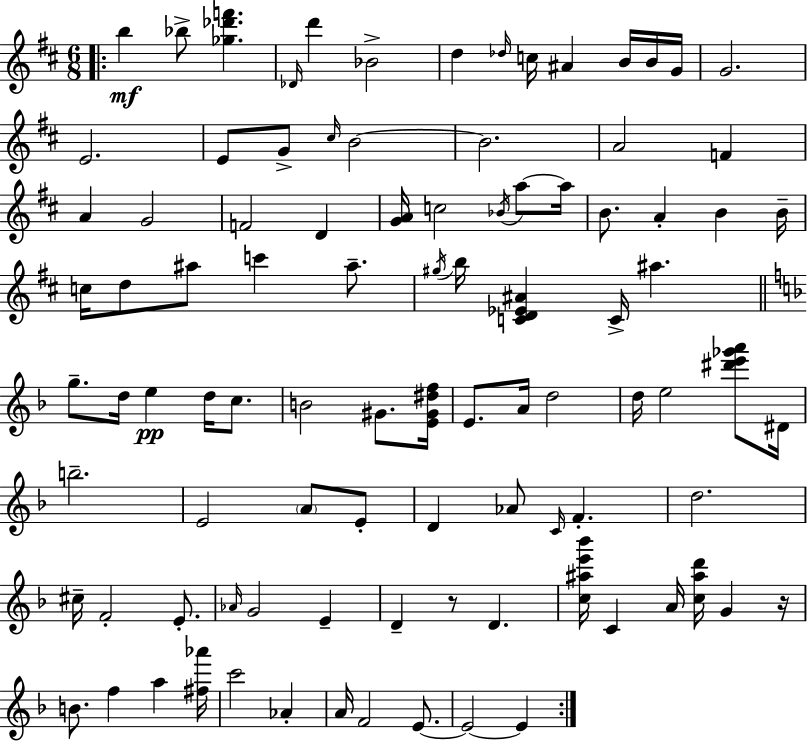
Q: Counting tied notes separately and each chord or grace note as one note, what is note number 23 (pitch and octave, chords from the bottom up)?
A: A4